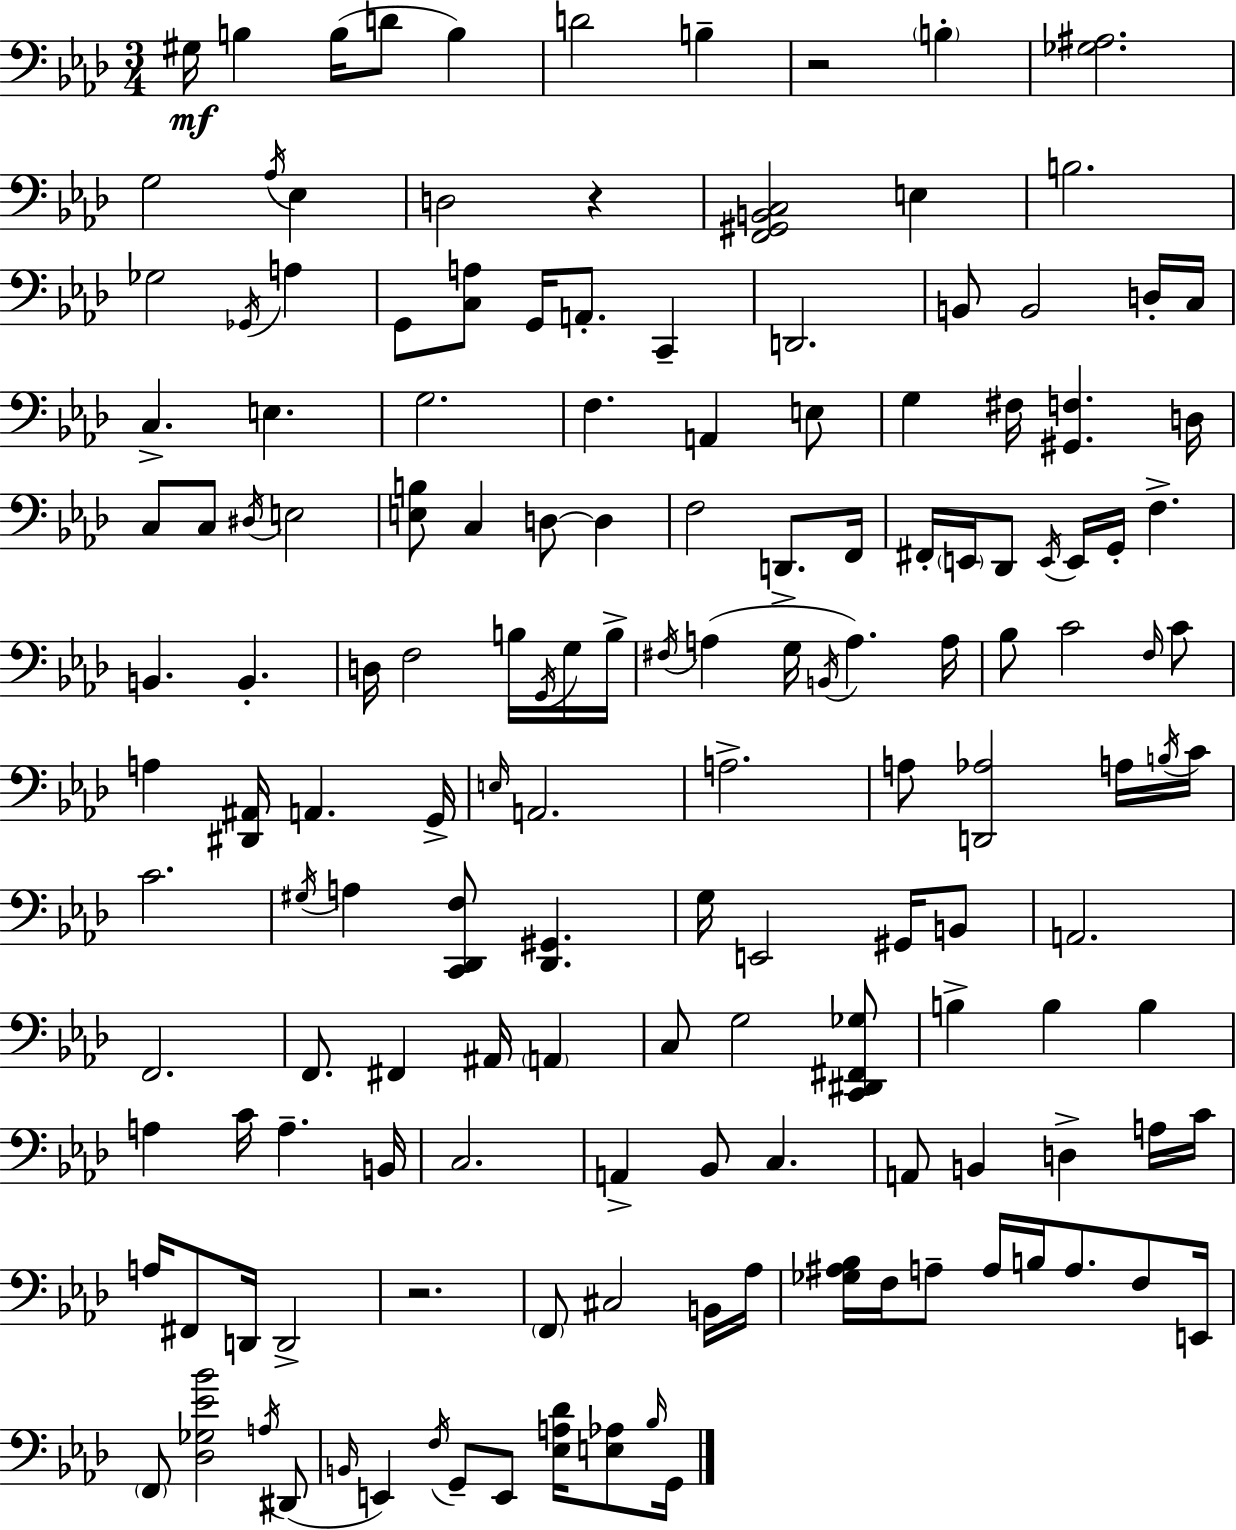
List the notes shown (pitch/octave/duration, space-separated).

G#3/s B3/q B3/s D4/e B3/q D4/h B3/q R/h B3/q [Gb3,A#3]/h. G3/h {Ab3/s} Eb3/q D3/h R/q [F2,G#2,B2,C3]/h E3/q B3/h. Gb3/h {Gb2/s} A3/q G2/e [C3,A3]/e G2/s A2/e. C2/q D2/h. B2/e B2/h D3/s C3/s C3/q. E3/q. G3/h. F3/q. A2/q E3/e G3/q F#3/s [G#2,F3]/q. D3/s C3/e C3/e {D#3/s} E3/h [E3,B3]/e C3/q D3/e D3/q F3/h D2/e. F2/s F#2/s E2/s Db2/e {E2/s} E2/s G2/s F3/q. B2/q. B2/q. D3/s F3/h B3/s {G2/s} G3/s B3/s {F#3/s} A3/q G3/s {B2/s} A3/q. A3/s Bb3/e C4/h {F3/s} C4/e A3/q [D#2,A#2]/s A2/q. G2/s {E3/s} A2/h. A3/h. A3/e [D2,Ab3]/h A3/s {B3/s} C4/s C4/h. {G#3/s} A3/q [C2,Db2,F3]/e [Db2,G#2]/q. G3/s E2/h G#2/s B2/e A2/h. F2/h. F2/e. F#2/q A#2/s A2/q C3/e G3/h [C2,D#2,F#2,Gb3]/e B3/q B3/q B3/q A3/q C4/s A3/q. B2/s C3/h. A2/q Bb2/e C3/q. A2/e B2/q D3/q A3/s C4/s A3/s F#2/e D2/s D2/h R/h. F2/e C#3/h B2/s Ab3/s [Gb3,A#3,Bb3]/s F3/s A3/e A3/s B3/s A3/e. F3/e E2/s F2/e [Db3,Gb3,Eb4,Bb4]/h {A3/s} D#2/e {B2/s} E2/q {F3/s} G2/e E2/e [Eb3,A3,Db4]/s [E3,Ab3]/e {Bb3/s} G2/s